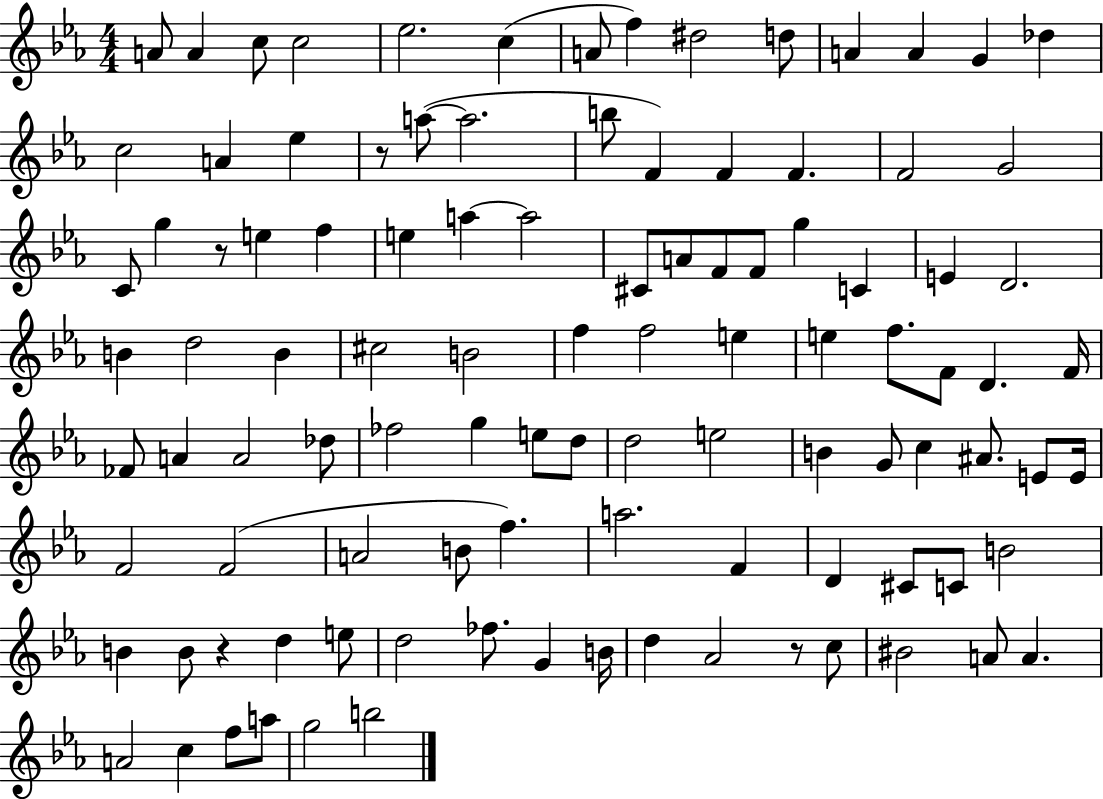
A4/e A4/q C5/e C5/h Eb5/h. C5/q A4/e F5/q D#5/h D5/e A4/q A4/q G4/q Db5/q C5/h A4/q Eb5/q R/e A5/e A5/h. B5/e F4/q F4/q F4/q. F4/h G4/h C4/e G5/q R/e E5/q F5/q E5/q A5/q A5/h C#4/e A4/e F4/e F4/e G5/q C4/q E4/q D4/h. B4/q D5/h B4/q C#5/h B4/h F5/q F5/h E5/q E5/q F5/e. F4/e D4/q. F4/s Fb4/e A4/q A4/h Db5/e Fb5/h G5/q E5/e D5/e D5/h E5/h B4/q G4/e C5/q A#4/e. E4/e E4/s F4/h F4/h A4/h B4/e F5/q. A5/h. F4/q D4/q C#4/e C4/e B4/h B4/q B4/e R/q D5/q E5/e D5/h Fb5/e. G4/q B4/s D5/q Ab4/h R/e C5/e B#4/h A4/e A4/q. A4/h C5/q F5/e A5/e G5/h B5/h